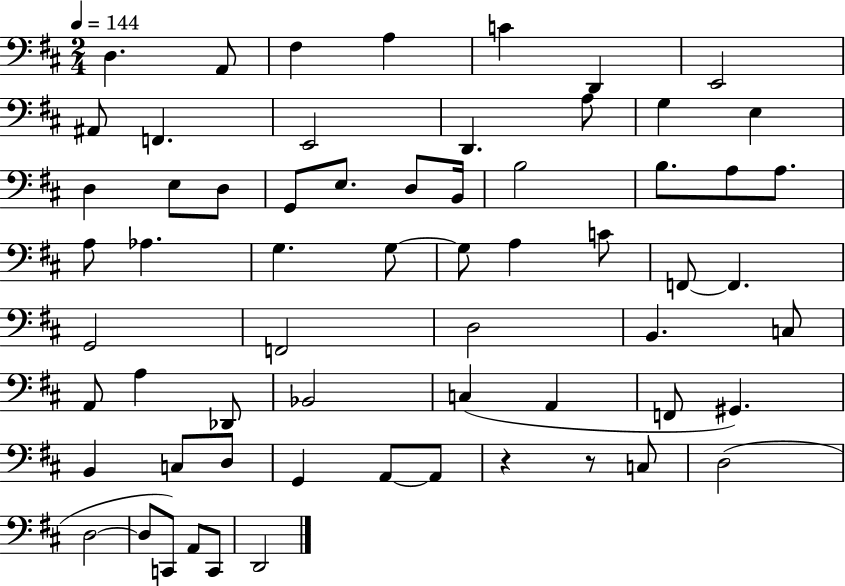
D3/q. A2/e F#3/q A3/q C4/q D2/q E2/h A#2/e F2/q. E2/h D2/q. A3/e G3/q E3/q D3/q E3/e D3/e G2/e E3/e. D3/e B2/s B3/h B3/e. A3/e A3/e. A3/e Ab3/q. G3/q. G3/e G3/e A3/q C4/e F2/e F2/q. G2/h F2/h D3/h B2/q. C3/e A2/e A3/q Db2/e Bb2/h C3/q A2/q F2/e G#2/q. B2/q C3/e D3/e G2/q A2/e A2/e R/q R/e C3/e D3/h D3/h D3/e C2/e A2/e C2/e D2/h